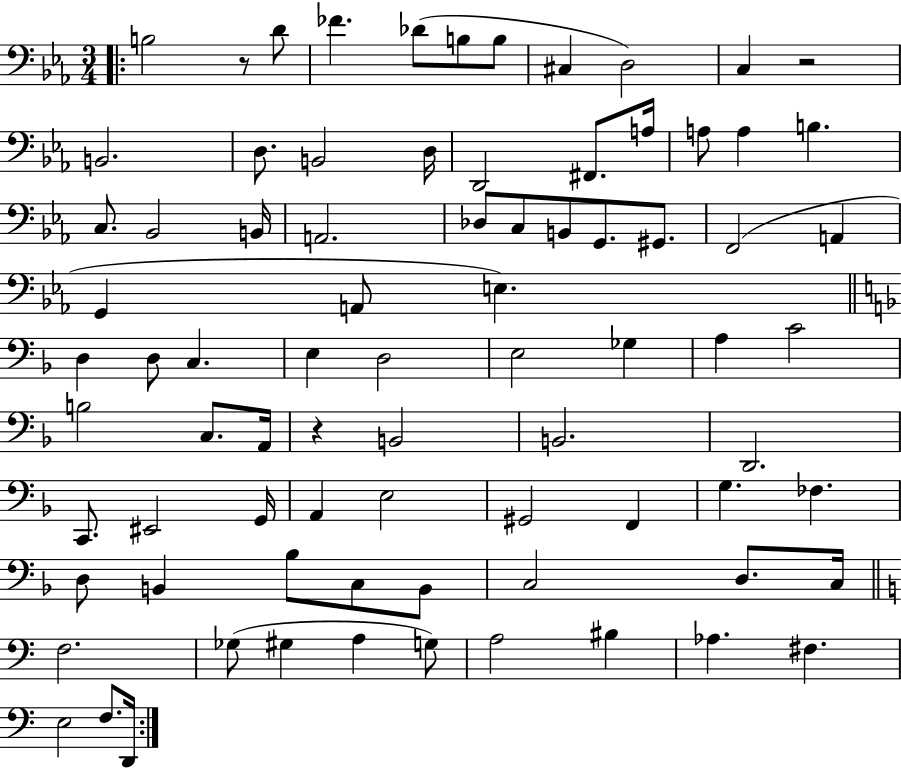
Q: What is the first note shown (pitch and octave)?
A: B3